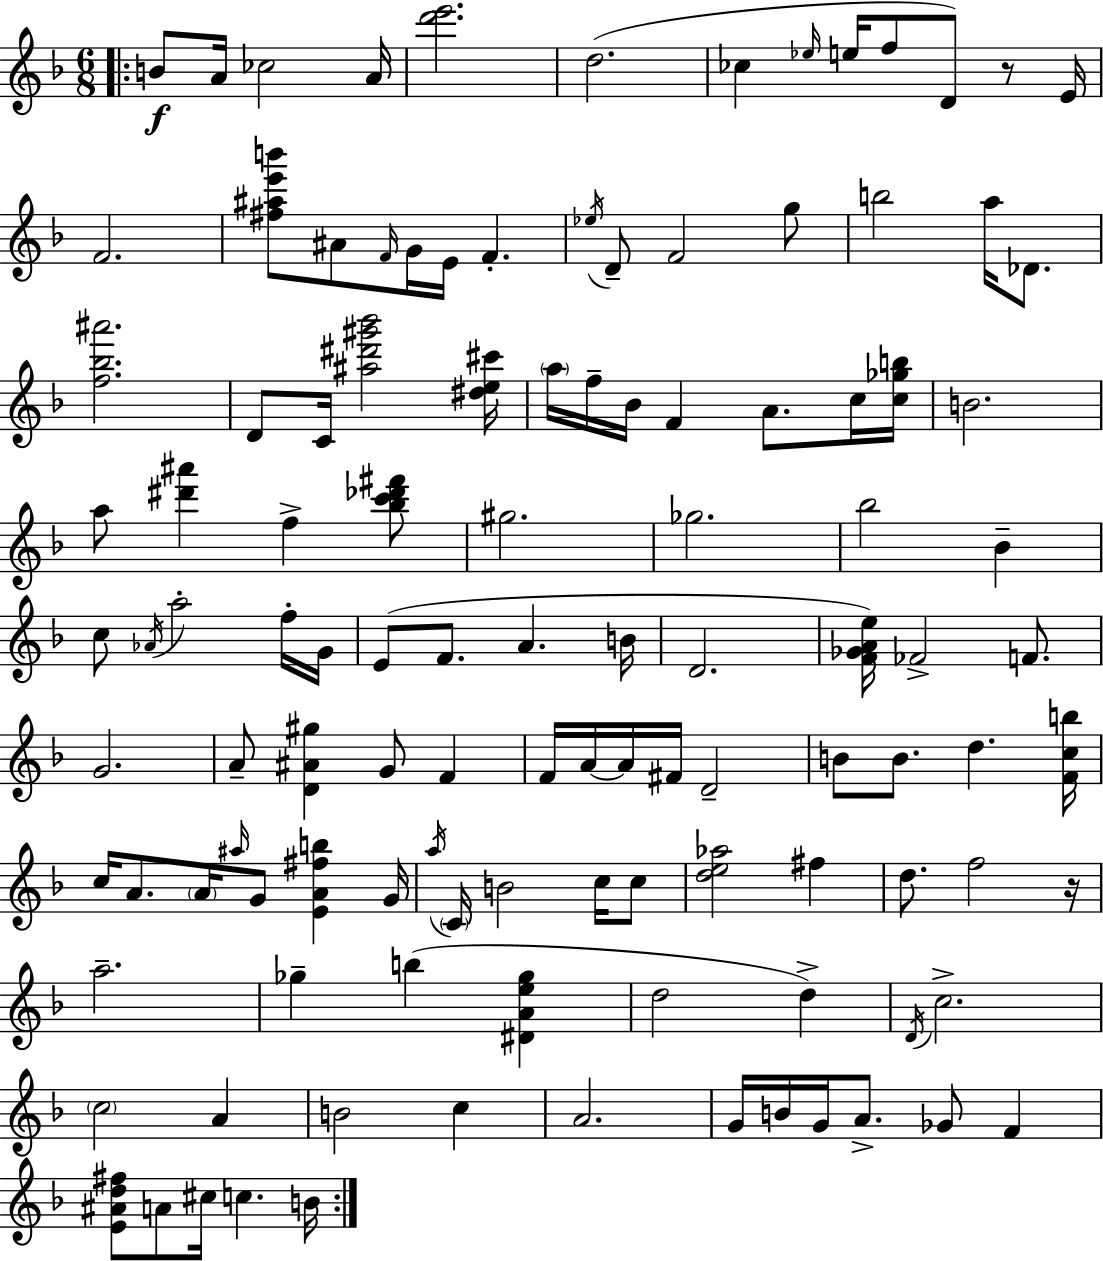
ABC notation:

X:1
T:
M:6/8
L:1/8
K:F
|: !f!=B A/2 _c4 A/2 | [d'e']6 | (d6 | _c2 {_e/2} =e/2 f D) z =E/2 |
F6 | [^f^ae'=b'] ^A {=F/2} G/2 E/2 .=F3 | {/_e/2} !tenuto!D F4 g | =b4 a/2 _D3/2 |
[fb^a']6 | D C/2 [^a^d'^g'b']4 [^de^c']/2 | a/2 !tenuto!f/2 B/2 F2 A3/2 c/2 [c_g=b]/2 | =B6 |
a [^d'^a']2 !accent!f2 [bc'_d'^f'] | ^g6 | _g6 | b4 !tenuto!B2 |
c {/_A/2} .=a4 .f/2 G/2 | (E F3/2 A3 =B/2 | D6 | [F_GAe]/2) !accent!_F4 =F3/2 |
G6 | !tenuto!A [D^A^g]2 =G F2 | F/2 A/2- A/2 ^F/2 !tenuto!D4 | =B =B3/2 d3 [Fc=b]/2 |
c/2 A3/2 A/2 {^a/2} G [E=A^f=b]2 G/2 | {/a/2} C/2 =B4 c/2 c | [de_a]4 ^f2 | d3/2 f4 z/2 |
!tenuto!a6 | !tenuto!_g2 (=b2 [^DAe_g]2 | d4 !accent!d2) | {/D/2} !accent!c6 |
c4 A2 | =B4 c2 | A6 | G/2 =B/2 G/2 !accent!A3/2 _G F2 |
[E^Ad^f] =A ^c/2 =c3 =B/2 :|